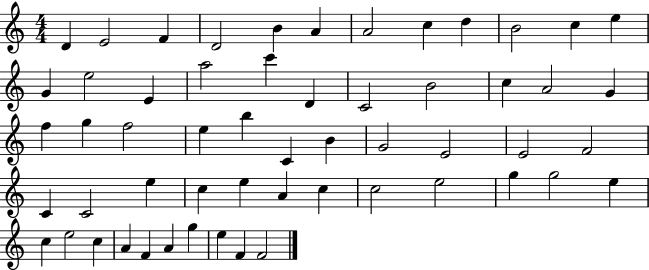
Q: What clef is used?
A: treble